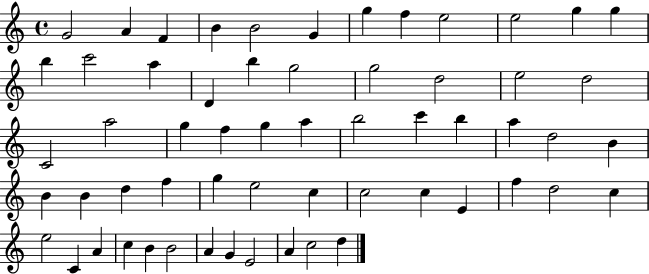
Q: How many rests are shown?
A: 0